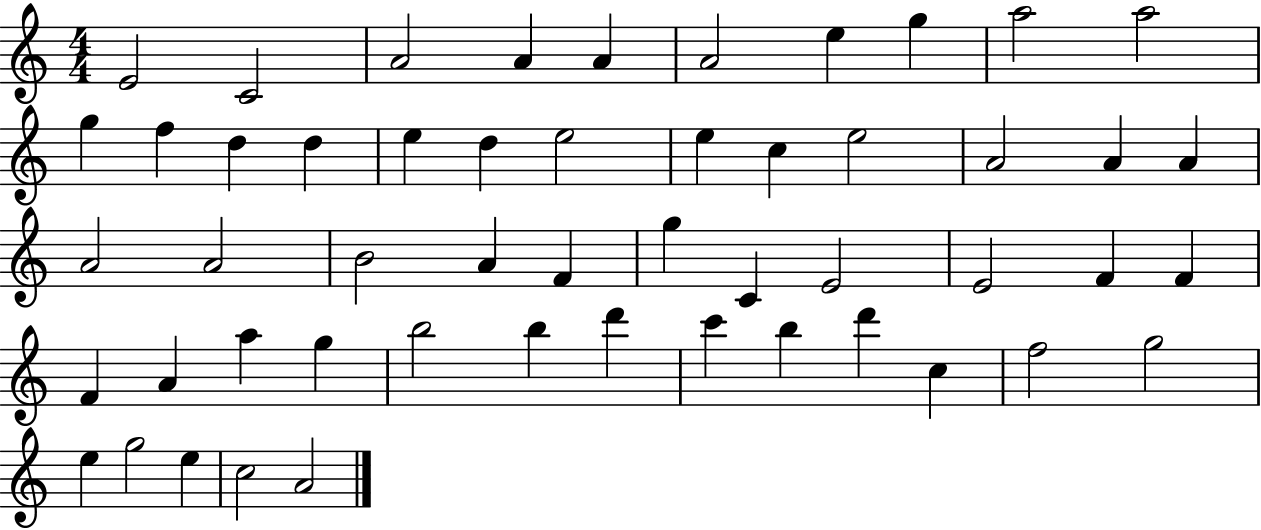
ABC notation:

X:1
T:
M:4/4
L:1/8
K:C
E4 C4 | A4 A2 A2 | A4 e2 g2 | a4 a4 |
g2 f2 d2 d2 | e2 d2 e4 | e2 c2 e4 | A4 A2 A2 |
A4 A4 | B4 A2 F2 | g2 C2 E4 | E4 F2 F2 |
F2 A2 a2 g2 | b4 b2 d'2 | c'2 b2 d'2 c2 | f4 g4 |
e2 g4 e2 | c4 A4 |]